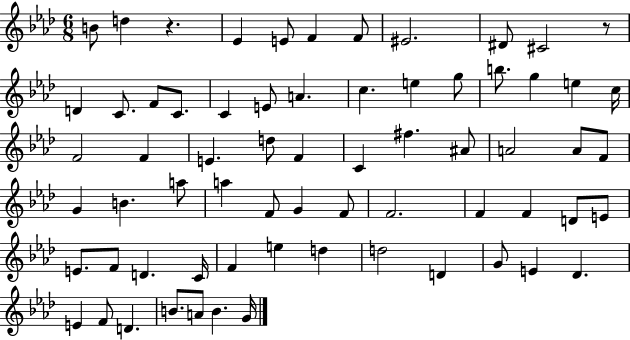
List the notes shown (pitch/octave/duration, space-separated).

B4/e D5/q R/q. Eb4/q E4/e F4/q F4/e E#4/h. D#4/e C#4/h R/e D4/q C4/e. F4/e C4/e. C4/q E4/e A4/q. C5/q. E5/q G5/e B5/e. G5/q E5/q C5/s F4/h F4/q E4/q. D5/e F4/q C4/q F#5/q. A#4/e A4/h A4/e F4/e G4/q B4/q. A5/e A5/q F4/e G4/q F4/e F4/h. F4/q F4/q D4/e E4/e E4/e. F4/e D4/q. C4/s F4/q E5/q D5/q D5/h D4/q G4/e E4/q Db4/q. E4/q F4/e D4/q. B4/e. A4/e B4/q. G4/s